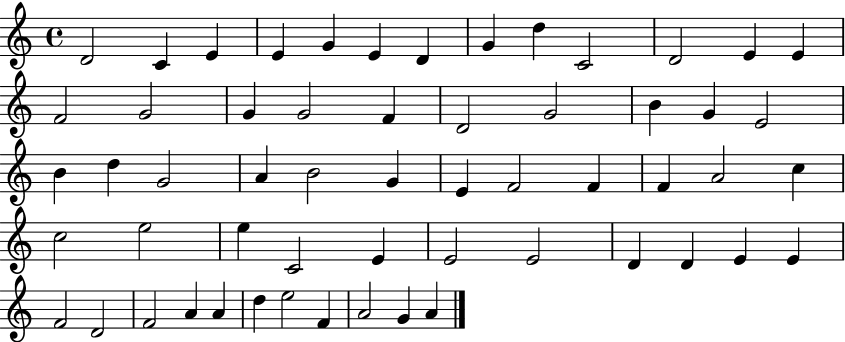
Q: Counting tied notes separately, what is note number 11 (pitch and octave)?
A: D4